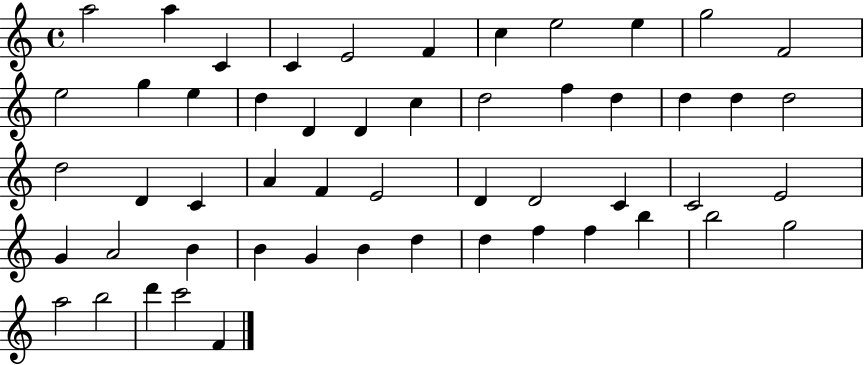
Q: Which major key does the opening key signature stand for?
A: C major